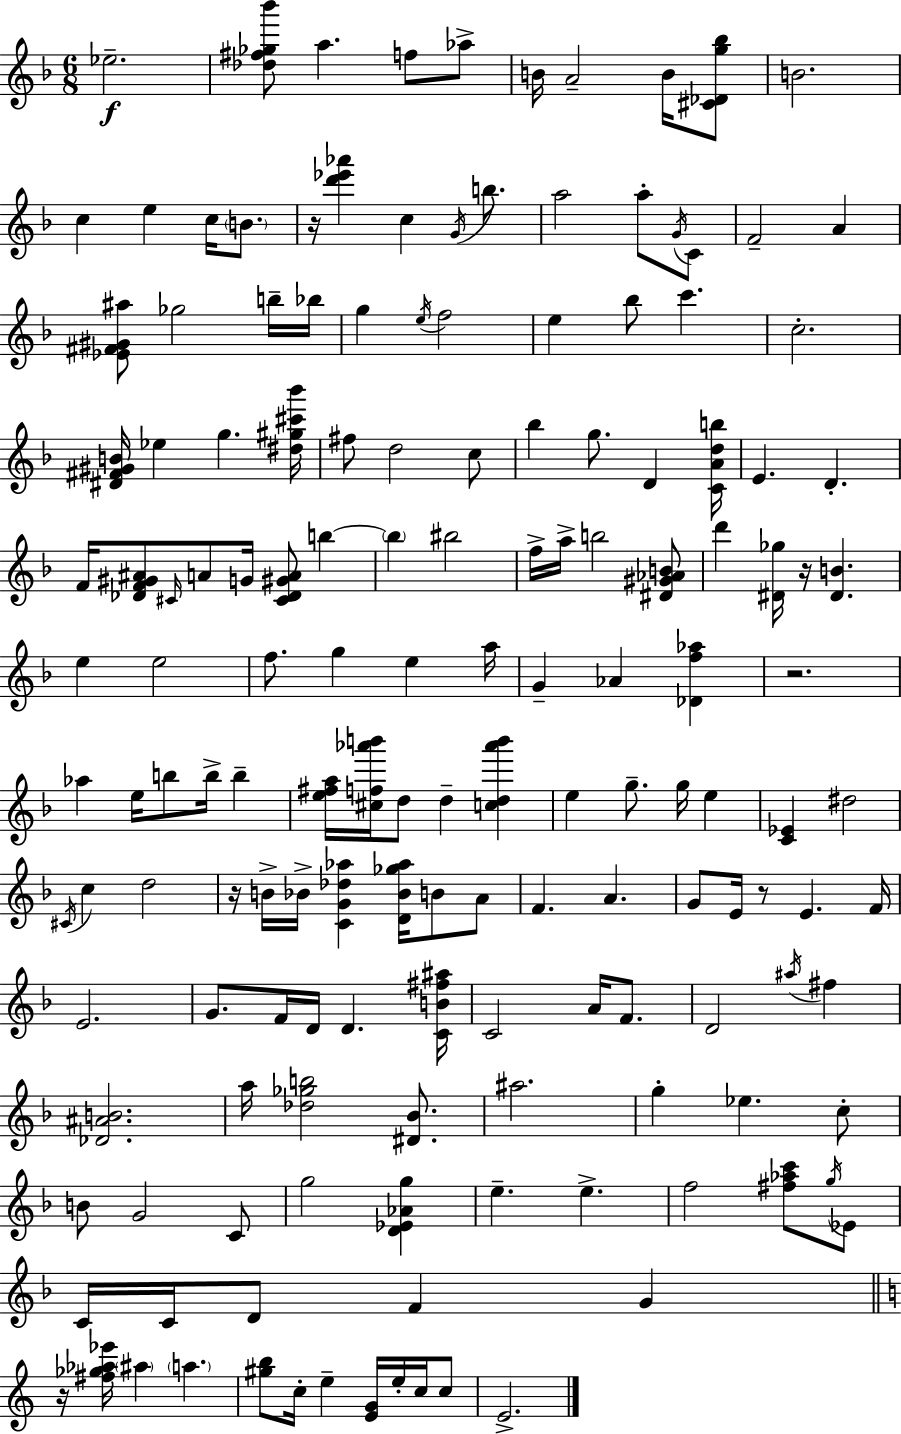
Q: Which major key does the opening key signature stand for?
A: F major